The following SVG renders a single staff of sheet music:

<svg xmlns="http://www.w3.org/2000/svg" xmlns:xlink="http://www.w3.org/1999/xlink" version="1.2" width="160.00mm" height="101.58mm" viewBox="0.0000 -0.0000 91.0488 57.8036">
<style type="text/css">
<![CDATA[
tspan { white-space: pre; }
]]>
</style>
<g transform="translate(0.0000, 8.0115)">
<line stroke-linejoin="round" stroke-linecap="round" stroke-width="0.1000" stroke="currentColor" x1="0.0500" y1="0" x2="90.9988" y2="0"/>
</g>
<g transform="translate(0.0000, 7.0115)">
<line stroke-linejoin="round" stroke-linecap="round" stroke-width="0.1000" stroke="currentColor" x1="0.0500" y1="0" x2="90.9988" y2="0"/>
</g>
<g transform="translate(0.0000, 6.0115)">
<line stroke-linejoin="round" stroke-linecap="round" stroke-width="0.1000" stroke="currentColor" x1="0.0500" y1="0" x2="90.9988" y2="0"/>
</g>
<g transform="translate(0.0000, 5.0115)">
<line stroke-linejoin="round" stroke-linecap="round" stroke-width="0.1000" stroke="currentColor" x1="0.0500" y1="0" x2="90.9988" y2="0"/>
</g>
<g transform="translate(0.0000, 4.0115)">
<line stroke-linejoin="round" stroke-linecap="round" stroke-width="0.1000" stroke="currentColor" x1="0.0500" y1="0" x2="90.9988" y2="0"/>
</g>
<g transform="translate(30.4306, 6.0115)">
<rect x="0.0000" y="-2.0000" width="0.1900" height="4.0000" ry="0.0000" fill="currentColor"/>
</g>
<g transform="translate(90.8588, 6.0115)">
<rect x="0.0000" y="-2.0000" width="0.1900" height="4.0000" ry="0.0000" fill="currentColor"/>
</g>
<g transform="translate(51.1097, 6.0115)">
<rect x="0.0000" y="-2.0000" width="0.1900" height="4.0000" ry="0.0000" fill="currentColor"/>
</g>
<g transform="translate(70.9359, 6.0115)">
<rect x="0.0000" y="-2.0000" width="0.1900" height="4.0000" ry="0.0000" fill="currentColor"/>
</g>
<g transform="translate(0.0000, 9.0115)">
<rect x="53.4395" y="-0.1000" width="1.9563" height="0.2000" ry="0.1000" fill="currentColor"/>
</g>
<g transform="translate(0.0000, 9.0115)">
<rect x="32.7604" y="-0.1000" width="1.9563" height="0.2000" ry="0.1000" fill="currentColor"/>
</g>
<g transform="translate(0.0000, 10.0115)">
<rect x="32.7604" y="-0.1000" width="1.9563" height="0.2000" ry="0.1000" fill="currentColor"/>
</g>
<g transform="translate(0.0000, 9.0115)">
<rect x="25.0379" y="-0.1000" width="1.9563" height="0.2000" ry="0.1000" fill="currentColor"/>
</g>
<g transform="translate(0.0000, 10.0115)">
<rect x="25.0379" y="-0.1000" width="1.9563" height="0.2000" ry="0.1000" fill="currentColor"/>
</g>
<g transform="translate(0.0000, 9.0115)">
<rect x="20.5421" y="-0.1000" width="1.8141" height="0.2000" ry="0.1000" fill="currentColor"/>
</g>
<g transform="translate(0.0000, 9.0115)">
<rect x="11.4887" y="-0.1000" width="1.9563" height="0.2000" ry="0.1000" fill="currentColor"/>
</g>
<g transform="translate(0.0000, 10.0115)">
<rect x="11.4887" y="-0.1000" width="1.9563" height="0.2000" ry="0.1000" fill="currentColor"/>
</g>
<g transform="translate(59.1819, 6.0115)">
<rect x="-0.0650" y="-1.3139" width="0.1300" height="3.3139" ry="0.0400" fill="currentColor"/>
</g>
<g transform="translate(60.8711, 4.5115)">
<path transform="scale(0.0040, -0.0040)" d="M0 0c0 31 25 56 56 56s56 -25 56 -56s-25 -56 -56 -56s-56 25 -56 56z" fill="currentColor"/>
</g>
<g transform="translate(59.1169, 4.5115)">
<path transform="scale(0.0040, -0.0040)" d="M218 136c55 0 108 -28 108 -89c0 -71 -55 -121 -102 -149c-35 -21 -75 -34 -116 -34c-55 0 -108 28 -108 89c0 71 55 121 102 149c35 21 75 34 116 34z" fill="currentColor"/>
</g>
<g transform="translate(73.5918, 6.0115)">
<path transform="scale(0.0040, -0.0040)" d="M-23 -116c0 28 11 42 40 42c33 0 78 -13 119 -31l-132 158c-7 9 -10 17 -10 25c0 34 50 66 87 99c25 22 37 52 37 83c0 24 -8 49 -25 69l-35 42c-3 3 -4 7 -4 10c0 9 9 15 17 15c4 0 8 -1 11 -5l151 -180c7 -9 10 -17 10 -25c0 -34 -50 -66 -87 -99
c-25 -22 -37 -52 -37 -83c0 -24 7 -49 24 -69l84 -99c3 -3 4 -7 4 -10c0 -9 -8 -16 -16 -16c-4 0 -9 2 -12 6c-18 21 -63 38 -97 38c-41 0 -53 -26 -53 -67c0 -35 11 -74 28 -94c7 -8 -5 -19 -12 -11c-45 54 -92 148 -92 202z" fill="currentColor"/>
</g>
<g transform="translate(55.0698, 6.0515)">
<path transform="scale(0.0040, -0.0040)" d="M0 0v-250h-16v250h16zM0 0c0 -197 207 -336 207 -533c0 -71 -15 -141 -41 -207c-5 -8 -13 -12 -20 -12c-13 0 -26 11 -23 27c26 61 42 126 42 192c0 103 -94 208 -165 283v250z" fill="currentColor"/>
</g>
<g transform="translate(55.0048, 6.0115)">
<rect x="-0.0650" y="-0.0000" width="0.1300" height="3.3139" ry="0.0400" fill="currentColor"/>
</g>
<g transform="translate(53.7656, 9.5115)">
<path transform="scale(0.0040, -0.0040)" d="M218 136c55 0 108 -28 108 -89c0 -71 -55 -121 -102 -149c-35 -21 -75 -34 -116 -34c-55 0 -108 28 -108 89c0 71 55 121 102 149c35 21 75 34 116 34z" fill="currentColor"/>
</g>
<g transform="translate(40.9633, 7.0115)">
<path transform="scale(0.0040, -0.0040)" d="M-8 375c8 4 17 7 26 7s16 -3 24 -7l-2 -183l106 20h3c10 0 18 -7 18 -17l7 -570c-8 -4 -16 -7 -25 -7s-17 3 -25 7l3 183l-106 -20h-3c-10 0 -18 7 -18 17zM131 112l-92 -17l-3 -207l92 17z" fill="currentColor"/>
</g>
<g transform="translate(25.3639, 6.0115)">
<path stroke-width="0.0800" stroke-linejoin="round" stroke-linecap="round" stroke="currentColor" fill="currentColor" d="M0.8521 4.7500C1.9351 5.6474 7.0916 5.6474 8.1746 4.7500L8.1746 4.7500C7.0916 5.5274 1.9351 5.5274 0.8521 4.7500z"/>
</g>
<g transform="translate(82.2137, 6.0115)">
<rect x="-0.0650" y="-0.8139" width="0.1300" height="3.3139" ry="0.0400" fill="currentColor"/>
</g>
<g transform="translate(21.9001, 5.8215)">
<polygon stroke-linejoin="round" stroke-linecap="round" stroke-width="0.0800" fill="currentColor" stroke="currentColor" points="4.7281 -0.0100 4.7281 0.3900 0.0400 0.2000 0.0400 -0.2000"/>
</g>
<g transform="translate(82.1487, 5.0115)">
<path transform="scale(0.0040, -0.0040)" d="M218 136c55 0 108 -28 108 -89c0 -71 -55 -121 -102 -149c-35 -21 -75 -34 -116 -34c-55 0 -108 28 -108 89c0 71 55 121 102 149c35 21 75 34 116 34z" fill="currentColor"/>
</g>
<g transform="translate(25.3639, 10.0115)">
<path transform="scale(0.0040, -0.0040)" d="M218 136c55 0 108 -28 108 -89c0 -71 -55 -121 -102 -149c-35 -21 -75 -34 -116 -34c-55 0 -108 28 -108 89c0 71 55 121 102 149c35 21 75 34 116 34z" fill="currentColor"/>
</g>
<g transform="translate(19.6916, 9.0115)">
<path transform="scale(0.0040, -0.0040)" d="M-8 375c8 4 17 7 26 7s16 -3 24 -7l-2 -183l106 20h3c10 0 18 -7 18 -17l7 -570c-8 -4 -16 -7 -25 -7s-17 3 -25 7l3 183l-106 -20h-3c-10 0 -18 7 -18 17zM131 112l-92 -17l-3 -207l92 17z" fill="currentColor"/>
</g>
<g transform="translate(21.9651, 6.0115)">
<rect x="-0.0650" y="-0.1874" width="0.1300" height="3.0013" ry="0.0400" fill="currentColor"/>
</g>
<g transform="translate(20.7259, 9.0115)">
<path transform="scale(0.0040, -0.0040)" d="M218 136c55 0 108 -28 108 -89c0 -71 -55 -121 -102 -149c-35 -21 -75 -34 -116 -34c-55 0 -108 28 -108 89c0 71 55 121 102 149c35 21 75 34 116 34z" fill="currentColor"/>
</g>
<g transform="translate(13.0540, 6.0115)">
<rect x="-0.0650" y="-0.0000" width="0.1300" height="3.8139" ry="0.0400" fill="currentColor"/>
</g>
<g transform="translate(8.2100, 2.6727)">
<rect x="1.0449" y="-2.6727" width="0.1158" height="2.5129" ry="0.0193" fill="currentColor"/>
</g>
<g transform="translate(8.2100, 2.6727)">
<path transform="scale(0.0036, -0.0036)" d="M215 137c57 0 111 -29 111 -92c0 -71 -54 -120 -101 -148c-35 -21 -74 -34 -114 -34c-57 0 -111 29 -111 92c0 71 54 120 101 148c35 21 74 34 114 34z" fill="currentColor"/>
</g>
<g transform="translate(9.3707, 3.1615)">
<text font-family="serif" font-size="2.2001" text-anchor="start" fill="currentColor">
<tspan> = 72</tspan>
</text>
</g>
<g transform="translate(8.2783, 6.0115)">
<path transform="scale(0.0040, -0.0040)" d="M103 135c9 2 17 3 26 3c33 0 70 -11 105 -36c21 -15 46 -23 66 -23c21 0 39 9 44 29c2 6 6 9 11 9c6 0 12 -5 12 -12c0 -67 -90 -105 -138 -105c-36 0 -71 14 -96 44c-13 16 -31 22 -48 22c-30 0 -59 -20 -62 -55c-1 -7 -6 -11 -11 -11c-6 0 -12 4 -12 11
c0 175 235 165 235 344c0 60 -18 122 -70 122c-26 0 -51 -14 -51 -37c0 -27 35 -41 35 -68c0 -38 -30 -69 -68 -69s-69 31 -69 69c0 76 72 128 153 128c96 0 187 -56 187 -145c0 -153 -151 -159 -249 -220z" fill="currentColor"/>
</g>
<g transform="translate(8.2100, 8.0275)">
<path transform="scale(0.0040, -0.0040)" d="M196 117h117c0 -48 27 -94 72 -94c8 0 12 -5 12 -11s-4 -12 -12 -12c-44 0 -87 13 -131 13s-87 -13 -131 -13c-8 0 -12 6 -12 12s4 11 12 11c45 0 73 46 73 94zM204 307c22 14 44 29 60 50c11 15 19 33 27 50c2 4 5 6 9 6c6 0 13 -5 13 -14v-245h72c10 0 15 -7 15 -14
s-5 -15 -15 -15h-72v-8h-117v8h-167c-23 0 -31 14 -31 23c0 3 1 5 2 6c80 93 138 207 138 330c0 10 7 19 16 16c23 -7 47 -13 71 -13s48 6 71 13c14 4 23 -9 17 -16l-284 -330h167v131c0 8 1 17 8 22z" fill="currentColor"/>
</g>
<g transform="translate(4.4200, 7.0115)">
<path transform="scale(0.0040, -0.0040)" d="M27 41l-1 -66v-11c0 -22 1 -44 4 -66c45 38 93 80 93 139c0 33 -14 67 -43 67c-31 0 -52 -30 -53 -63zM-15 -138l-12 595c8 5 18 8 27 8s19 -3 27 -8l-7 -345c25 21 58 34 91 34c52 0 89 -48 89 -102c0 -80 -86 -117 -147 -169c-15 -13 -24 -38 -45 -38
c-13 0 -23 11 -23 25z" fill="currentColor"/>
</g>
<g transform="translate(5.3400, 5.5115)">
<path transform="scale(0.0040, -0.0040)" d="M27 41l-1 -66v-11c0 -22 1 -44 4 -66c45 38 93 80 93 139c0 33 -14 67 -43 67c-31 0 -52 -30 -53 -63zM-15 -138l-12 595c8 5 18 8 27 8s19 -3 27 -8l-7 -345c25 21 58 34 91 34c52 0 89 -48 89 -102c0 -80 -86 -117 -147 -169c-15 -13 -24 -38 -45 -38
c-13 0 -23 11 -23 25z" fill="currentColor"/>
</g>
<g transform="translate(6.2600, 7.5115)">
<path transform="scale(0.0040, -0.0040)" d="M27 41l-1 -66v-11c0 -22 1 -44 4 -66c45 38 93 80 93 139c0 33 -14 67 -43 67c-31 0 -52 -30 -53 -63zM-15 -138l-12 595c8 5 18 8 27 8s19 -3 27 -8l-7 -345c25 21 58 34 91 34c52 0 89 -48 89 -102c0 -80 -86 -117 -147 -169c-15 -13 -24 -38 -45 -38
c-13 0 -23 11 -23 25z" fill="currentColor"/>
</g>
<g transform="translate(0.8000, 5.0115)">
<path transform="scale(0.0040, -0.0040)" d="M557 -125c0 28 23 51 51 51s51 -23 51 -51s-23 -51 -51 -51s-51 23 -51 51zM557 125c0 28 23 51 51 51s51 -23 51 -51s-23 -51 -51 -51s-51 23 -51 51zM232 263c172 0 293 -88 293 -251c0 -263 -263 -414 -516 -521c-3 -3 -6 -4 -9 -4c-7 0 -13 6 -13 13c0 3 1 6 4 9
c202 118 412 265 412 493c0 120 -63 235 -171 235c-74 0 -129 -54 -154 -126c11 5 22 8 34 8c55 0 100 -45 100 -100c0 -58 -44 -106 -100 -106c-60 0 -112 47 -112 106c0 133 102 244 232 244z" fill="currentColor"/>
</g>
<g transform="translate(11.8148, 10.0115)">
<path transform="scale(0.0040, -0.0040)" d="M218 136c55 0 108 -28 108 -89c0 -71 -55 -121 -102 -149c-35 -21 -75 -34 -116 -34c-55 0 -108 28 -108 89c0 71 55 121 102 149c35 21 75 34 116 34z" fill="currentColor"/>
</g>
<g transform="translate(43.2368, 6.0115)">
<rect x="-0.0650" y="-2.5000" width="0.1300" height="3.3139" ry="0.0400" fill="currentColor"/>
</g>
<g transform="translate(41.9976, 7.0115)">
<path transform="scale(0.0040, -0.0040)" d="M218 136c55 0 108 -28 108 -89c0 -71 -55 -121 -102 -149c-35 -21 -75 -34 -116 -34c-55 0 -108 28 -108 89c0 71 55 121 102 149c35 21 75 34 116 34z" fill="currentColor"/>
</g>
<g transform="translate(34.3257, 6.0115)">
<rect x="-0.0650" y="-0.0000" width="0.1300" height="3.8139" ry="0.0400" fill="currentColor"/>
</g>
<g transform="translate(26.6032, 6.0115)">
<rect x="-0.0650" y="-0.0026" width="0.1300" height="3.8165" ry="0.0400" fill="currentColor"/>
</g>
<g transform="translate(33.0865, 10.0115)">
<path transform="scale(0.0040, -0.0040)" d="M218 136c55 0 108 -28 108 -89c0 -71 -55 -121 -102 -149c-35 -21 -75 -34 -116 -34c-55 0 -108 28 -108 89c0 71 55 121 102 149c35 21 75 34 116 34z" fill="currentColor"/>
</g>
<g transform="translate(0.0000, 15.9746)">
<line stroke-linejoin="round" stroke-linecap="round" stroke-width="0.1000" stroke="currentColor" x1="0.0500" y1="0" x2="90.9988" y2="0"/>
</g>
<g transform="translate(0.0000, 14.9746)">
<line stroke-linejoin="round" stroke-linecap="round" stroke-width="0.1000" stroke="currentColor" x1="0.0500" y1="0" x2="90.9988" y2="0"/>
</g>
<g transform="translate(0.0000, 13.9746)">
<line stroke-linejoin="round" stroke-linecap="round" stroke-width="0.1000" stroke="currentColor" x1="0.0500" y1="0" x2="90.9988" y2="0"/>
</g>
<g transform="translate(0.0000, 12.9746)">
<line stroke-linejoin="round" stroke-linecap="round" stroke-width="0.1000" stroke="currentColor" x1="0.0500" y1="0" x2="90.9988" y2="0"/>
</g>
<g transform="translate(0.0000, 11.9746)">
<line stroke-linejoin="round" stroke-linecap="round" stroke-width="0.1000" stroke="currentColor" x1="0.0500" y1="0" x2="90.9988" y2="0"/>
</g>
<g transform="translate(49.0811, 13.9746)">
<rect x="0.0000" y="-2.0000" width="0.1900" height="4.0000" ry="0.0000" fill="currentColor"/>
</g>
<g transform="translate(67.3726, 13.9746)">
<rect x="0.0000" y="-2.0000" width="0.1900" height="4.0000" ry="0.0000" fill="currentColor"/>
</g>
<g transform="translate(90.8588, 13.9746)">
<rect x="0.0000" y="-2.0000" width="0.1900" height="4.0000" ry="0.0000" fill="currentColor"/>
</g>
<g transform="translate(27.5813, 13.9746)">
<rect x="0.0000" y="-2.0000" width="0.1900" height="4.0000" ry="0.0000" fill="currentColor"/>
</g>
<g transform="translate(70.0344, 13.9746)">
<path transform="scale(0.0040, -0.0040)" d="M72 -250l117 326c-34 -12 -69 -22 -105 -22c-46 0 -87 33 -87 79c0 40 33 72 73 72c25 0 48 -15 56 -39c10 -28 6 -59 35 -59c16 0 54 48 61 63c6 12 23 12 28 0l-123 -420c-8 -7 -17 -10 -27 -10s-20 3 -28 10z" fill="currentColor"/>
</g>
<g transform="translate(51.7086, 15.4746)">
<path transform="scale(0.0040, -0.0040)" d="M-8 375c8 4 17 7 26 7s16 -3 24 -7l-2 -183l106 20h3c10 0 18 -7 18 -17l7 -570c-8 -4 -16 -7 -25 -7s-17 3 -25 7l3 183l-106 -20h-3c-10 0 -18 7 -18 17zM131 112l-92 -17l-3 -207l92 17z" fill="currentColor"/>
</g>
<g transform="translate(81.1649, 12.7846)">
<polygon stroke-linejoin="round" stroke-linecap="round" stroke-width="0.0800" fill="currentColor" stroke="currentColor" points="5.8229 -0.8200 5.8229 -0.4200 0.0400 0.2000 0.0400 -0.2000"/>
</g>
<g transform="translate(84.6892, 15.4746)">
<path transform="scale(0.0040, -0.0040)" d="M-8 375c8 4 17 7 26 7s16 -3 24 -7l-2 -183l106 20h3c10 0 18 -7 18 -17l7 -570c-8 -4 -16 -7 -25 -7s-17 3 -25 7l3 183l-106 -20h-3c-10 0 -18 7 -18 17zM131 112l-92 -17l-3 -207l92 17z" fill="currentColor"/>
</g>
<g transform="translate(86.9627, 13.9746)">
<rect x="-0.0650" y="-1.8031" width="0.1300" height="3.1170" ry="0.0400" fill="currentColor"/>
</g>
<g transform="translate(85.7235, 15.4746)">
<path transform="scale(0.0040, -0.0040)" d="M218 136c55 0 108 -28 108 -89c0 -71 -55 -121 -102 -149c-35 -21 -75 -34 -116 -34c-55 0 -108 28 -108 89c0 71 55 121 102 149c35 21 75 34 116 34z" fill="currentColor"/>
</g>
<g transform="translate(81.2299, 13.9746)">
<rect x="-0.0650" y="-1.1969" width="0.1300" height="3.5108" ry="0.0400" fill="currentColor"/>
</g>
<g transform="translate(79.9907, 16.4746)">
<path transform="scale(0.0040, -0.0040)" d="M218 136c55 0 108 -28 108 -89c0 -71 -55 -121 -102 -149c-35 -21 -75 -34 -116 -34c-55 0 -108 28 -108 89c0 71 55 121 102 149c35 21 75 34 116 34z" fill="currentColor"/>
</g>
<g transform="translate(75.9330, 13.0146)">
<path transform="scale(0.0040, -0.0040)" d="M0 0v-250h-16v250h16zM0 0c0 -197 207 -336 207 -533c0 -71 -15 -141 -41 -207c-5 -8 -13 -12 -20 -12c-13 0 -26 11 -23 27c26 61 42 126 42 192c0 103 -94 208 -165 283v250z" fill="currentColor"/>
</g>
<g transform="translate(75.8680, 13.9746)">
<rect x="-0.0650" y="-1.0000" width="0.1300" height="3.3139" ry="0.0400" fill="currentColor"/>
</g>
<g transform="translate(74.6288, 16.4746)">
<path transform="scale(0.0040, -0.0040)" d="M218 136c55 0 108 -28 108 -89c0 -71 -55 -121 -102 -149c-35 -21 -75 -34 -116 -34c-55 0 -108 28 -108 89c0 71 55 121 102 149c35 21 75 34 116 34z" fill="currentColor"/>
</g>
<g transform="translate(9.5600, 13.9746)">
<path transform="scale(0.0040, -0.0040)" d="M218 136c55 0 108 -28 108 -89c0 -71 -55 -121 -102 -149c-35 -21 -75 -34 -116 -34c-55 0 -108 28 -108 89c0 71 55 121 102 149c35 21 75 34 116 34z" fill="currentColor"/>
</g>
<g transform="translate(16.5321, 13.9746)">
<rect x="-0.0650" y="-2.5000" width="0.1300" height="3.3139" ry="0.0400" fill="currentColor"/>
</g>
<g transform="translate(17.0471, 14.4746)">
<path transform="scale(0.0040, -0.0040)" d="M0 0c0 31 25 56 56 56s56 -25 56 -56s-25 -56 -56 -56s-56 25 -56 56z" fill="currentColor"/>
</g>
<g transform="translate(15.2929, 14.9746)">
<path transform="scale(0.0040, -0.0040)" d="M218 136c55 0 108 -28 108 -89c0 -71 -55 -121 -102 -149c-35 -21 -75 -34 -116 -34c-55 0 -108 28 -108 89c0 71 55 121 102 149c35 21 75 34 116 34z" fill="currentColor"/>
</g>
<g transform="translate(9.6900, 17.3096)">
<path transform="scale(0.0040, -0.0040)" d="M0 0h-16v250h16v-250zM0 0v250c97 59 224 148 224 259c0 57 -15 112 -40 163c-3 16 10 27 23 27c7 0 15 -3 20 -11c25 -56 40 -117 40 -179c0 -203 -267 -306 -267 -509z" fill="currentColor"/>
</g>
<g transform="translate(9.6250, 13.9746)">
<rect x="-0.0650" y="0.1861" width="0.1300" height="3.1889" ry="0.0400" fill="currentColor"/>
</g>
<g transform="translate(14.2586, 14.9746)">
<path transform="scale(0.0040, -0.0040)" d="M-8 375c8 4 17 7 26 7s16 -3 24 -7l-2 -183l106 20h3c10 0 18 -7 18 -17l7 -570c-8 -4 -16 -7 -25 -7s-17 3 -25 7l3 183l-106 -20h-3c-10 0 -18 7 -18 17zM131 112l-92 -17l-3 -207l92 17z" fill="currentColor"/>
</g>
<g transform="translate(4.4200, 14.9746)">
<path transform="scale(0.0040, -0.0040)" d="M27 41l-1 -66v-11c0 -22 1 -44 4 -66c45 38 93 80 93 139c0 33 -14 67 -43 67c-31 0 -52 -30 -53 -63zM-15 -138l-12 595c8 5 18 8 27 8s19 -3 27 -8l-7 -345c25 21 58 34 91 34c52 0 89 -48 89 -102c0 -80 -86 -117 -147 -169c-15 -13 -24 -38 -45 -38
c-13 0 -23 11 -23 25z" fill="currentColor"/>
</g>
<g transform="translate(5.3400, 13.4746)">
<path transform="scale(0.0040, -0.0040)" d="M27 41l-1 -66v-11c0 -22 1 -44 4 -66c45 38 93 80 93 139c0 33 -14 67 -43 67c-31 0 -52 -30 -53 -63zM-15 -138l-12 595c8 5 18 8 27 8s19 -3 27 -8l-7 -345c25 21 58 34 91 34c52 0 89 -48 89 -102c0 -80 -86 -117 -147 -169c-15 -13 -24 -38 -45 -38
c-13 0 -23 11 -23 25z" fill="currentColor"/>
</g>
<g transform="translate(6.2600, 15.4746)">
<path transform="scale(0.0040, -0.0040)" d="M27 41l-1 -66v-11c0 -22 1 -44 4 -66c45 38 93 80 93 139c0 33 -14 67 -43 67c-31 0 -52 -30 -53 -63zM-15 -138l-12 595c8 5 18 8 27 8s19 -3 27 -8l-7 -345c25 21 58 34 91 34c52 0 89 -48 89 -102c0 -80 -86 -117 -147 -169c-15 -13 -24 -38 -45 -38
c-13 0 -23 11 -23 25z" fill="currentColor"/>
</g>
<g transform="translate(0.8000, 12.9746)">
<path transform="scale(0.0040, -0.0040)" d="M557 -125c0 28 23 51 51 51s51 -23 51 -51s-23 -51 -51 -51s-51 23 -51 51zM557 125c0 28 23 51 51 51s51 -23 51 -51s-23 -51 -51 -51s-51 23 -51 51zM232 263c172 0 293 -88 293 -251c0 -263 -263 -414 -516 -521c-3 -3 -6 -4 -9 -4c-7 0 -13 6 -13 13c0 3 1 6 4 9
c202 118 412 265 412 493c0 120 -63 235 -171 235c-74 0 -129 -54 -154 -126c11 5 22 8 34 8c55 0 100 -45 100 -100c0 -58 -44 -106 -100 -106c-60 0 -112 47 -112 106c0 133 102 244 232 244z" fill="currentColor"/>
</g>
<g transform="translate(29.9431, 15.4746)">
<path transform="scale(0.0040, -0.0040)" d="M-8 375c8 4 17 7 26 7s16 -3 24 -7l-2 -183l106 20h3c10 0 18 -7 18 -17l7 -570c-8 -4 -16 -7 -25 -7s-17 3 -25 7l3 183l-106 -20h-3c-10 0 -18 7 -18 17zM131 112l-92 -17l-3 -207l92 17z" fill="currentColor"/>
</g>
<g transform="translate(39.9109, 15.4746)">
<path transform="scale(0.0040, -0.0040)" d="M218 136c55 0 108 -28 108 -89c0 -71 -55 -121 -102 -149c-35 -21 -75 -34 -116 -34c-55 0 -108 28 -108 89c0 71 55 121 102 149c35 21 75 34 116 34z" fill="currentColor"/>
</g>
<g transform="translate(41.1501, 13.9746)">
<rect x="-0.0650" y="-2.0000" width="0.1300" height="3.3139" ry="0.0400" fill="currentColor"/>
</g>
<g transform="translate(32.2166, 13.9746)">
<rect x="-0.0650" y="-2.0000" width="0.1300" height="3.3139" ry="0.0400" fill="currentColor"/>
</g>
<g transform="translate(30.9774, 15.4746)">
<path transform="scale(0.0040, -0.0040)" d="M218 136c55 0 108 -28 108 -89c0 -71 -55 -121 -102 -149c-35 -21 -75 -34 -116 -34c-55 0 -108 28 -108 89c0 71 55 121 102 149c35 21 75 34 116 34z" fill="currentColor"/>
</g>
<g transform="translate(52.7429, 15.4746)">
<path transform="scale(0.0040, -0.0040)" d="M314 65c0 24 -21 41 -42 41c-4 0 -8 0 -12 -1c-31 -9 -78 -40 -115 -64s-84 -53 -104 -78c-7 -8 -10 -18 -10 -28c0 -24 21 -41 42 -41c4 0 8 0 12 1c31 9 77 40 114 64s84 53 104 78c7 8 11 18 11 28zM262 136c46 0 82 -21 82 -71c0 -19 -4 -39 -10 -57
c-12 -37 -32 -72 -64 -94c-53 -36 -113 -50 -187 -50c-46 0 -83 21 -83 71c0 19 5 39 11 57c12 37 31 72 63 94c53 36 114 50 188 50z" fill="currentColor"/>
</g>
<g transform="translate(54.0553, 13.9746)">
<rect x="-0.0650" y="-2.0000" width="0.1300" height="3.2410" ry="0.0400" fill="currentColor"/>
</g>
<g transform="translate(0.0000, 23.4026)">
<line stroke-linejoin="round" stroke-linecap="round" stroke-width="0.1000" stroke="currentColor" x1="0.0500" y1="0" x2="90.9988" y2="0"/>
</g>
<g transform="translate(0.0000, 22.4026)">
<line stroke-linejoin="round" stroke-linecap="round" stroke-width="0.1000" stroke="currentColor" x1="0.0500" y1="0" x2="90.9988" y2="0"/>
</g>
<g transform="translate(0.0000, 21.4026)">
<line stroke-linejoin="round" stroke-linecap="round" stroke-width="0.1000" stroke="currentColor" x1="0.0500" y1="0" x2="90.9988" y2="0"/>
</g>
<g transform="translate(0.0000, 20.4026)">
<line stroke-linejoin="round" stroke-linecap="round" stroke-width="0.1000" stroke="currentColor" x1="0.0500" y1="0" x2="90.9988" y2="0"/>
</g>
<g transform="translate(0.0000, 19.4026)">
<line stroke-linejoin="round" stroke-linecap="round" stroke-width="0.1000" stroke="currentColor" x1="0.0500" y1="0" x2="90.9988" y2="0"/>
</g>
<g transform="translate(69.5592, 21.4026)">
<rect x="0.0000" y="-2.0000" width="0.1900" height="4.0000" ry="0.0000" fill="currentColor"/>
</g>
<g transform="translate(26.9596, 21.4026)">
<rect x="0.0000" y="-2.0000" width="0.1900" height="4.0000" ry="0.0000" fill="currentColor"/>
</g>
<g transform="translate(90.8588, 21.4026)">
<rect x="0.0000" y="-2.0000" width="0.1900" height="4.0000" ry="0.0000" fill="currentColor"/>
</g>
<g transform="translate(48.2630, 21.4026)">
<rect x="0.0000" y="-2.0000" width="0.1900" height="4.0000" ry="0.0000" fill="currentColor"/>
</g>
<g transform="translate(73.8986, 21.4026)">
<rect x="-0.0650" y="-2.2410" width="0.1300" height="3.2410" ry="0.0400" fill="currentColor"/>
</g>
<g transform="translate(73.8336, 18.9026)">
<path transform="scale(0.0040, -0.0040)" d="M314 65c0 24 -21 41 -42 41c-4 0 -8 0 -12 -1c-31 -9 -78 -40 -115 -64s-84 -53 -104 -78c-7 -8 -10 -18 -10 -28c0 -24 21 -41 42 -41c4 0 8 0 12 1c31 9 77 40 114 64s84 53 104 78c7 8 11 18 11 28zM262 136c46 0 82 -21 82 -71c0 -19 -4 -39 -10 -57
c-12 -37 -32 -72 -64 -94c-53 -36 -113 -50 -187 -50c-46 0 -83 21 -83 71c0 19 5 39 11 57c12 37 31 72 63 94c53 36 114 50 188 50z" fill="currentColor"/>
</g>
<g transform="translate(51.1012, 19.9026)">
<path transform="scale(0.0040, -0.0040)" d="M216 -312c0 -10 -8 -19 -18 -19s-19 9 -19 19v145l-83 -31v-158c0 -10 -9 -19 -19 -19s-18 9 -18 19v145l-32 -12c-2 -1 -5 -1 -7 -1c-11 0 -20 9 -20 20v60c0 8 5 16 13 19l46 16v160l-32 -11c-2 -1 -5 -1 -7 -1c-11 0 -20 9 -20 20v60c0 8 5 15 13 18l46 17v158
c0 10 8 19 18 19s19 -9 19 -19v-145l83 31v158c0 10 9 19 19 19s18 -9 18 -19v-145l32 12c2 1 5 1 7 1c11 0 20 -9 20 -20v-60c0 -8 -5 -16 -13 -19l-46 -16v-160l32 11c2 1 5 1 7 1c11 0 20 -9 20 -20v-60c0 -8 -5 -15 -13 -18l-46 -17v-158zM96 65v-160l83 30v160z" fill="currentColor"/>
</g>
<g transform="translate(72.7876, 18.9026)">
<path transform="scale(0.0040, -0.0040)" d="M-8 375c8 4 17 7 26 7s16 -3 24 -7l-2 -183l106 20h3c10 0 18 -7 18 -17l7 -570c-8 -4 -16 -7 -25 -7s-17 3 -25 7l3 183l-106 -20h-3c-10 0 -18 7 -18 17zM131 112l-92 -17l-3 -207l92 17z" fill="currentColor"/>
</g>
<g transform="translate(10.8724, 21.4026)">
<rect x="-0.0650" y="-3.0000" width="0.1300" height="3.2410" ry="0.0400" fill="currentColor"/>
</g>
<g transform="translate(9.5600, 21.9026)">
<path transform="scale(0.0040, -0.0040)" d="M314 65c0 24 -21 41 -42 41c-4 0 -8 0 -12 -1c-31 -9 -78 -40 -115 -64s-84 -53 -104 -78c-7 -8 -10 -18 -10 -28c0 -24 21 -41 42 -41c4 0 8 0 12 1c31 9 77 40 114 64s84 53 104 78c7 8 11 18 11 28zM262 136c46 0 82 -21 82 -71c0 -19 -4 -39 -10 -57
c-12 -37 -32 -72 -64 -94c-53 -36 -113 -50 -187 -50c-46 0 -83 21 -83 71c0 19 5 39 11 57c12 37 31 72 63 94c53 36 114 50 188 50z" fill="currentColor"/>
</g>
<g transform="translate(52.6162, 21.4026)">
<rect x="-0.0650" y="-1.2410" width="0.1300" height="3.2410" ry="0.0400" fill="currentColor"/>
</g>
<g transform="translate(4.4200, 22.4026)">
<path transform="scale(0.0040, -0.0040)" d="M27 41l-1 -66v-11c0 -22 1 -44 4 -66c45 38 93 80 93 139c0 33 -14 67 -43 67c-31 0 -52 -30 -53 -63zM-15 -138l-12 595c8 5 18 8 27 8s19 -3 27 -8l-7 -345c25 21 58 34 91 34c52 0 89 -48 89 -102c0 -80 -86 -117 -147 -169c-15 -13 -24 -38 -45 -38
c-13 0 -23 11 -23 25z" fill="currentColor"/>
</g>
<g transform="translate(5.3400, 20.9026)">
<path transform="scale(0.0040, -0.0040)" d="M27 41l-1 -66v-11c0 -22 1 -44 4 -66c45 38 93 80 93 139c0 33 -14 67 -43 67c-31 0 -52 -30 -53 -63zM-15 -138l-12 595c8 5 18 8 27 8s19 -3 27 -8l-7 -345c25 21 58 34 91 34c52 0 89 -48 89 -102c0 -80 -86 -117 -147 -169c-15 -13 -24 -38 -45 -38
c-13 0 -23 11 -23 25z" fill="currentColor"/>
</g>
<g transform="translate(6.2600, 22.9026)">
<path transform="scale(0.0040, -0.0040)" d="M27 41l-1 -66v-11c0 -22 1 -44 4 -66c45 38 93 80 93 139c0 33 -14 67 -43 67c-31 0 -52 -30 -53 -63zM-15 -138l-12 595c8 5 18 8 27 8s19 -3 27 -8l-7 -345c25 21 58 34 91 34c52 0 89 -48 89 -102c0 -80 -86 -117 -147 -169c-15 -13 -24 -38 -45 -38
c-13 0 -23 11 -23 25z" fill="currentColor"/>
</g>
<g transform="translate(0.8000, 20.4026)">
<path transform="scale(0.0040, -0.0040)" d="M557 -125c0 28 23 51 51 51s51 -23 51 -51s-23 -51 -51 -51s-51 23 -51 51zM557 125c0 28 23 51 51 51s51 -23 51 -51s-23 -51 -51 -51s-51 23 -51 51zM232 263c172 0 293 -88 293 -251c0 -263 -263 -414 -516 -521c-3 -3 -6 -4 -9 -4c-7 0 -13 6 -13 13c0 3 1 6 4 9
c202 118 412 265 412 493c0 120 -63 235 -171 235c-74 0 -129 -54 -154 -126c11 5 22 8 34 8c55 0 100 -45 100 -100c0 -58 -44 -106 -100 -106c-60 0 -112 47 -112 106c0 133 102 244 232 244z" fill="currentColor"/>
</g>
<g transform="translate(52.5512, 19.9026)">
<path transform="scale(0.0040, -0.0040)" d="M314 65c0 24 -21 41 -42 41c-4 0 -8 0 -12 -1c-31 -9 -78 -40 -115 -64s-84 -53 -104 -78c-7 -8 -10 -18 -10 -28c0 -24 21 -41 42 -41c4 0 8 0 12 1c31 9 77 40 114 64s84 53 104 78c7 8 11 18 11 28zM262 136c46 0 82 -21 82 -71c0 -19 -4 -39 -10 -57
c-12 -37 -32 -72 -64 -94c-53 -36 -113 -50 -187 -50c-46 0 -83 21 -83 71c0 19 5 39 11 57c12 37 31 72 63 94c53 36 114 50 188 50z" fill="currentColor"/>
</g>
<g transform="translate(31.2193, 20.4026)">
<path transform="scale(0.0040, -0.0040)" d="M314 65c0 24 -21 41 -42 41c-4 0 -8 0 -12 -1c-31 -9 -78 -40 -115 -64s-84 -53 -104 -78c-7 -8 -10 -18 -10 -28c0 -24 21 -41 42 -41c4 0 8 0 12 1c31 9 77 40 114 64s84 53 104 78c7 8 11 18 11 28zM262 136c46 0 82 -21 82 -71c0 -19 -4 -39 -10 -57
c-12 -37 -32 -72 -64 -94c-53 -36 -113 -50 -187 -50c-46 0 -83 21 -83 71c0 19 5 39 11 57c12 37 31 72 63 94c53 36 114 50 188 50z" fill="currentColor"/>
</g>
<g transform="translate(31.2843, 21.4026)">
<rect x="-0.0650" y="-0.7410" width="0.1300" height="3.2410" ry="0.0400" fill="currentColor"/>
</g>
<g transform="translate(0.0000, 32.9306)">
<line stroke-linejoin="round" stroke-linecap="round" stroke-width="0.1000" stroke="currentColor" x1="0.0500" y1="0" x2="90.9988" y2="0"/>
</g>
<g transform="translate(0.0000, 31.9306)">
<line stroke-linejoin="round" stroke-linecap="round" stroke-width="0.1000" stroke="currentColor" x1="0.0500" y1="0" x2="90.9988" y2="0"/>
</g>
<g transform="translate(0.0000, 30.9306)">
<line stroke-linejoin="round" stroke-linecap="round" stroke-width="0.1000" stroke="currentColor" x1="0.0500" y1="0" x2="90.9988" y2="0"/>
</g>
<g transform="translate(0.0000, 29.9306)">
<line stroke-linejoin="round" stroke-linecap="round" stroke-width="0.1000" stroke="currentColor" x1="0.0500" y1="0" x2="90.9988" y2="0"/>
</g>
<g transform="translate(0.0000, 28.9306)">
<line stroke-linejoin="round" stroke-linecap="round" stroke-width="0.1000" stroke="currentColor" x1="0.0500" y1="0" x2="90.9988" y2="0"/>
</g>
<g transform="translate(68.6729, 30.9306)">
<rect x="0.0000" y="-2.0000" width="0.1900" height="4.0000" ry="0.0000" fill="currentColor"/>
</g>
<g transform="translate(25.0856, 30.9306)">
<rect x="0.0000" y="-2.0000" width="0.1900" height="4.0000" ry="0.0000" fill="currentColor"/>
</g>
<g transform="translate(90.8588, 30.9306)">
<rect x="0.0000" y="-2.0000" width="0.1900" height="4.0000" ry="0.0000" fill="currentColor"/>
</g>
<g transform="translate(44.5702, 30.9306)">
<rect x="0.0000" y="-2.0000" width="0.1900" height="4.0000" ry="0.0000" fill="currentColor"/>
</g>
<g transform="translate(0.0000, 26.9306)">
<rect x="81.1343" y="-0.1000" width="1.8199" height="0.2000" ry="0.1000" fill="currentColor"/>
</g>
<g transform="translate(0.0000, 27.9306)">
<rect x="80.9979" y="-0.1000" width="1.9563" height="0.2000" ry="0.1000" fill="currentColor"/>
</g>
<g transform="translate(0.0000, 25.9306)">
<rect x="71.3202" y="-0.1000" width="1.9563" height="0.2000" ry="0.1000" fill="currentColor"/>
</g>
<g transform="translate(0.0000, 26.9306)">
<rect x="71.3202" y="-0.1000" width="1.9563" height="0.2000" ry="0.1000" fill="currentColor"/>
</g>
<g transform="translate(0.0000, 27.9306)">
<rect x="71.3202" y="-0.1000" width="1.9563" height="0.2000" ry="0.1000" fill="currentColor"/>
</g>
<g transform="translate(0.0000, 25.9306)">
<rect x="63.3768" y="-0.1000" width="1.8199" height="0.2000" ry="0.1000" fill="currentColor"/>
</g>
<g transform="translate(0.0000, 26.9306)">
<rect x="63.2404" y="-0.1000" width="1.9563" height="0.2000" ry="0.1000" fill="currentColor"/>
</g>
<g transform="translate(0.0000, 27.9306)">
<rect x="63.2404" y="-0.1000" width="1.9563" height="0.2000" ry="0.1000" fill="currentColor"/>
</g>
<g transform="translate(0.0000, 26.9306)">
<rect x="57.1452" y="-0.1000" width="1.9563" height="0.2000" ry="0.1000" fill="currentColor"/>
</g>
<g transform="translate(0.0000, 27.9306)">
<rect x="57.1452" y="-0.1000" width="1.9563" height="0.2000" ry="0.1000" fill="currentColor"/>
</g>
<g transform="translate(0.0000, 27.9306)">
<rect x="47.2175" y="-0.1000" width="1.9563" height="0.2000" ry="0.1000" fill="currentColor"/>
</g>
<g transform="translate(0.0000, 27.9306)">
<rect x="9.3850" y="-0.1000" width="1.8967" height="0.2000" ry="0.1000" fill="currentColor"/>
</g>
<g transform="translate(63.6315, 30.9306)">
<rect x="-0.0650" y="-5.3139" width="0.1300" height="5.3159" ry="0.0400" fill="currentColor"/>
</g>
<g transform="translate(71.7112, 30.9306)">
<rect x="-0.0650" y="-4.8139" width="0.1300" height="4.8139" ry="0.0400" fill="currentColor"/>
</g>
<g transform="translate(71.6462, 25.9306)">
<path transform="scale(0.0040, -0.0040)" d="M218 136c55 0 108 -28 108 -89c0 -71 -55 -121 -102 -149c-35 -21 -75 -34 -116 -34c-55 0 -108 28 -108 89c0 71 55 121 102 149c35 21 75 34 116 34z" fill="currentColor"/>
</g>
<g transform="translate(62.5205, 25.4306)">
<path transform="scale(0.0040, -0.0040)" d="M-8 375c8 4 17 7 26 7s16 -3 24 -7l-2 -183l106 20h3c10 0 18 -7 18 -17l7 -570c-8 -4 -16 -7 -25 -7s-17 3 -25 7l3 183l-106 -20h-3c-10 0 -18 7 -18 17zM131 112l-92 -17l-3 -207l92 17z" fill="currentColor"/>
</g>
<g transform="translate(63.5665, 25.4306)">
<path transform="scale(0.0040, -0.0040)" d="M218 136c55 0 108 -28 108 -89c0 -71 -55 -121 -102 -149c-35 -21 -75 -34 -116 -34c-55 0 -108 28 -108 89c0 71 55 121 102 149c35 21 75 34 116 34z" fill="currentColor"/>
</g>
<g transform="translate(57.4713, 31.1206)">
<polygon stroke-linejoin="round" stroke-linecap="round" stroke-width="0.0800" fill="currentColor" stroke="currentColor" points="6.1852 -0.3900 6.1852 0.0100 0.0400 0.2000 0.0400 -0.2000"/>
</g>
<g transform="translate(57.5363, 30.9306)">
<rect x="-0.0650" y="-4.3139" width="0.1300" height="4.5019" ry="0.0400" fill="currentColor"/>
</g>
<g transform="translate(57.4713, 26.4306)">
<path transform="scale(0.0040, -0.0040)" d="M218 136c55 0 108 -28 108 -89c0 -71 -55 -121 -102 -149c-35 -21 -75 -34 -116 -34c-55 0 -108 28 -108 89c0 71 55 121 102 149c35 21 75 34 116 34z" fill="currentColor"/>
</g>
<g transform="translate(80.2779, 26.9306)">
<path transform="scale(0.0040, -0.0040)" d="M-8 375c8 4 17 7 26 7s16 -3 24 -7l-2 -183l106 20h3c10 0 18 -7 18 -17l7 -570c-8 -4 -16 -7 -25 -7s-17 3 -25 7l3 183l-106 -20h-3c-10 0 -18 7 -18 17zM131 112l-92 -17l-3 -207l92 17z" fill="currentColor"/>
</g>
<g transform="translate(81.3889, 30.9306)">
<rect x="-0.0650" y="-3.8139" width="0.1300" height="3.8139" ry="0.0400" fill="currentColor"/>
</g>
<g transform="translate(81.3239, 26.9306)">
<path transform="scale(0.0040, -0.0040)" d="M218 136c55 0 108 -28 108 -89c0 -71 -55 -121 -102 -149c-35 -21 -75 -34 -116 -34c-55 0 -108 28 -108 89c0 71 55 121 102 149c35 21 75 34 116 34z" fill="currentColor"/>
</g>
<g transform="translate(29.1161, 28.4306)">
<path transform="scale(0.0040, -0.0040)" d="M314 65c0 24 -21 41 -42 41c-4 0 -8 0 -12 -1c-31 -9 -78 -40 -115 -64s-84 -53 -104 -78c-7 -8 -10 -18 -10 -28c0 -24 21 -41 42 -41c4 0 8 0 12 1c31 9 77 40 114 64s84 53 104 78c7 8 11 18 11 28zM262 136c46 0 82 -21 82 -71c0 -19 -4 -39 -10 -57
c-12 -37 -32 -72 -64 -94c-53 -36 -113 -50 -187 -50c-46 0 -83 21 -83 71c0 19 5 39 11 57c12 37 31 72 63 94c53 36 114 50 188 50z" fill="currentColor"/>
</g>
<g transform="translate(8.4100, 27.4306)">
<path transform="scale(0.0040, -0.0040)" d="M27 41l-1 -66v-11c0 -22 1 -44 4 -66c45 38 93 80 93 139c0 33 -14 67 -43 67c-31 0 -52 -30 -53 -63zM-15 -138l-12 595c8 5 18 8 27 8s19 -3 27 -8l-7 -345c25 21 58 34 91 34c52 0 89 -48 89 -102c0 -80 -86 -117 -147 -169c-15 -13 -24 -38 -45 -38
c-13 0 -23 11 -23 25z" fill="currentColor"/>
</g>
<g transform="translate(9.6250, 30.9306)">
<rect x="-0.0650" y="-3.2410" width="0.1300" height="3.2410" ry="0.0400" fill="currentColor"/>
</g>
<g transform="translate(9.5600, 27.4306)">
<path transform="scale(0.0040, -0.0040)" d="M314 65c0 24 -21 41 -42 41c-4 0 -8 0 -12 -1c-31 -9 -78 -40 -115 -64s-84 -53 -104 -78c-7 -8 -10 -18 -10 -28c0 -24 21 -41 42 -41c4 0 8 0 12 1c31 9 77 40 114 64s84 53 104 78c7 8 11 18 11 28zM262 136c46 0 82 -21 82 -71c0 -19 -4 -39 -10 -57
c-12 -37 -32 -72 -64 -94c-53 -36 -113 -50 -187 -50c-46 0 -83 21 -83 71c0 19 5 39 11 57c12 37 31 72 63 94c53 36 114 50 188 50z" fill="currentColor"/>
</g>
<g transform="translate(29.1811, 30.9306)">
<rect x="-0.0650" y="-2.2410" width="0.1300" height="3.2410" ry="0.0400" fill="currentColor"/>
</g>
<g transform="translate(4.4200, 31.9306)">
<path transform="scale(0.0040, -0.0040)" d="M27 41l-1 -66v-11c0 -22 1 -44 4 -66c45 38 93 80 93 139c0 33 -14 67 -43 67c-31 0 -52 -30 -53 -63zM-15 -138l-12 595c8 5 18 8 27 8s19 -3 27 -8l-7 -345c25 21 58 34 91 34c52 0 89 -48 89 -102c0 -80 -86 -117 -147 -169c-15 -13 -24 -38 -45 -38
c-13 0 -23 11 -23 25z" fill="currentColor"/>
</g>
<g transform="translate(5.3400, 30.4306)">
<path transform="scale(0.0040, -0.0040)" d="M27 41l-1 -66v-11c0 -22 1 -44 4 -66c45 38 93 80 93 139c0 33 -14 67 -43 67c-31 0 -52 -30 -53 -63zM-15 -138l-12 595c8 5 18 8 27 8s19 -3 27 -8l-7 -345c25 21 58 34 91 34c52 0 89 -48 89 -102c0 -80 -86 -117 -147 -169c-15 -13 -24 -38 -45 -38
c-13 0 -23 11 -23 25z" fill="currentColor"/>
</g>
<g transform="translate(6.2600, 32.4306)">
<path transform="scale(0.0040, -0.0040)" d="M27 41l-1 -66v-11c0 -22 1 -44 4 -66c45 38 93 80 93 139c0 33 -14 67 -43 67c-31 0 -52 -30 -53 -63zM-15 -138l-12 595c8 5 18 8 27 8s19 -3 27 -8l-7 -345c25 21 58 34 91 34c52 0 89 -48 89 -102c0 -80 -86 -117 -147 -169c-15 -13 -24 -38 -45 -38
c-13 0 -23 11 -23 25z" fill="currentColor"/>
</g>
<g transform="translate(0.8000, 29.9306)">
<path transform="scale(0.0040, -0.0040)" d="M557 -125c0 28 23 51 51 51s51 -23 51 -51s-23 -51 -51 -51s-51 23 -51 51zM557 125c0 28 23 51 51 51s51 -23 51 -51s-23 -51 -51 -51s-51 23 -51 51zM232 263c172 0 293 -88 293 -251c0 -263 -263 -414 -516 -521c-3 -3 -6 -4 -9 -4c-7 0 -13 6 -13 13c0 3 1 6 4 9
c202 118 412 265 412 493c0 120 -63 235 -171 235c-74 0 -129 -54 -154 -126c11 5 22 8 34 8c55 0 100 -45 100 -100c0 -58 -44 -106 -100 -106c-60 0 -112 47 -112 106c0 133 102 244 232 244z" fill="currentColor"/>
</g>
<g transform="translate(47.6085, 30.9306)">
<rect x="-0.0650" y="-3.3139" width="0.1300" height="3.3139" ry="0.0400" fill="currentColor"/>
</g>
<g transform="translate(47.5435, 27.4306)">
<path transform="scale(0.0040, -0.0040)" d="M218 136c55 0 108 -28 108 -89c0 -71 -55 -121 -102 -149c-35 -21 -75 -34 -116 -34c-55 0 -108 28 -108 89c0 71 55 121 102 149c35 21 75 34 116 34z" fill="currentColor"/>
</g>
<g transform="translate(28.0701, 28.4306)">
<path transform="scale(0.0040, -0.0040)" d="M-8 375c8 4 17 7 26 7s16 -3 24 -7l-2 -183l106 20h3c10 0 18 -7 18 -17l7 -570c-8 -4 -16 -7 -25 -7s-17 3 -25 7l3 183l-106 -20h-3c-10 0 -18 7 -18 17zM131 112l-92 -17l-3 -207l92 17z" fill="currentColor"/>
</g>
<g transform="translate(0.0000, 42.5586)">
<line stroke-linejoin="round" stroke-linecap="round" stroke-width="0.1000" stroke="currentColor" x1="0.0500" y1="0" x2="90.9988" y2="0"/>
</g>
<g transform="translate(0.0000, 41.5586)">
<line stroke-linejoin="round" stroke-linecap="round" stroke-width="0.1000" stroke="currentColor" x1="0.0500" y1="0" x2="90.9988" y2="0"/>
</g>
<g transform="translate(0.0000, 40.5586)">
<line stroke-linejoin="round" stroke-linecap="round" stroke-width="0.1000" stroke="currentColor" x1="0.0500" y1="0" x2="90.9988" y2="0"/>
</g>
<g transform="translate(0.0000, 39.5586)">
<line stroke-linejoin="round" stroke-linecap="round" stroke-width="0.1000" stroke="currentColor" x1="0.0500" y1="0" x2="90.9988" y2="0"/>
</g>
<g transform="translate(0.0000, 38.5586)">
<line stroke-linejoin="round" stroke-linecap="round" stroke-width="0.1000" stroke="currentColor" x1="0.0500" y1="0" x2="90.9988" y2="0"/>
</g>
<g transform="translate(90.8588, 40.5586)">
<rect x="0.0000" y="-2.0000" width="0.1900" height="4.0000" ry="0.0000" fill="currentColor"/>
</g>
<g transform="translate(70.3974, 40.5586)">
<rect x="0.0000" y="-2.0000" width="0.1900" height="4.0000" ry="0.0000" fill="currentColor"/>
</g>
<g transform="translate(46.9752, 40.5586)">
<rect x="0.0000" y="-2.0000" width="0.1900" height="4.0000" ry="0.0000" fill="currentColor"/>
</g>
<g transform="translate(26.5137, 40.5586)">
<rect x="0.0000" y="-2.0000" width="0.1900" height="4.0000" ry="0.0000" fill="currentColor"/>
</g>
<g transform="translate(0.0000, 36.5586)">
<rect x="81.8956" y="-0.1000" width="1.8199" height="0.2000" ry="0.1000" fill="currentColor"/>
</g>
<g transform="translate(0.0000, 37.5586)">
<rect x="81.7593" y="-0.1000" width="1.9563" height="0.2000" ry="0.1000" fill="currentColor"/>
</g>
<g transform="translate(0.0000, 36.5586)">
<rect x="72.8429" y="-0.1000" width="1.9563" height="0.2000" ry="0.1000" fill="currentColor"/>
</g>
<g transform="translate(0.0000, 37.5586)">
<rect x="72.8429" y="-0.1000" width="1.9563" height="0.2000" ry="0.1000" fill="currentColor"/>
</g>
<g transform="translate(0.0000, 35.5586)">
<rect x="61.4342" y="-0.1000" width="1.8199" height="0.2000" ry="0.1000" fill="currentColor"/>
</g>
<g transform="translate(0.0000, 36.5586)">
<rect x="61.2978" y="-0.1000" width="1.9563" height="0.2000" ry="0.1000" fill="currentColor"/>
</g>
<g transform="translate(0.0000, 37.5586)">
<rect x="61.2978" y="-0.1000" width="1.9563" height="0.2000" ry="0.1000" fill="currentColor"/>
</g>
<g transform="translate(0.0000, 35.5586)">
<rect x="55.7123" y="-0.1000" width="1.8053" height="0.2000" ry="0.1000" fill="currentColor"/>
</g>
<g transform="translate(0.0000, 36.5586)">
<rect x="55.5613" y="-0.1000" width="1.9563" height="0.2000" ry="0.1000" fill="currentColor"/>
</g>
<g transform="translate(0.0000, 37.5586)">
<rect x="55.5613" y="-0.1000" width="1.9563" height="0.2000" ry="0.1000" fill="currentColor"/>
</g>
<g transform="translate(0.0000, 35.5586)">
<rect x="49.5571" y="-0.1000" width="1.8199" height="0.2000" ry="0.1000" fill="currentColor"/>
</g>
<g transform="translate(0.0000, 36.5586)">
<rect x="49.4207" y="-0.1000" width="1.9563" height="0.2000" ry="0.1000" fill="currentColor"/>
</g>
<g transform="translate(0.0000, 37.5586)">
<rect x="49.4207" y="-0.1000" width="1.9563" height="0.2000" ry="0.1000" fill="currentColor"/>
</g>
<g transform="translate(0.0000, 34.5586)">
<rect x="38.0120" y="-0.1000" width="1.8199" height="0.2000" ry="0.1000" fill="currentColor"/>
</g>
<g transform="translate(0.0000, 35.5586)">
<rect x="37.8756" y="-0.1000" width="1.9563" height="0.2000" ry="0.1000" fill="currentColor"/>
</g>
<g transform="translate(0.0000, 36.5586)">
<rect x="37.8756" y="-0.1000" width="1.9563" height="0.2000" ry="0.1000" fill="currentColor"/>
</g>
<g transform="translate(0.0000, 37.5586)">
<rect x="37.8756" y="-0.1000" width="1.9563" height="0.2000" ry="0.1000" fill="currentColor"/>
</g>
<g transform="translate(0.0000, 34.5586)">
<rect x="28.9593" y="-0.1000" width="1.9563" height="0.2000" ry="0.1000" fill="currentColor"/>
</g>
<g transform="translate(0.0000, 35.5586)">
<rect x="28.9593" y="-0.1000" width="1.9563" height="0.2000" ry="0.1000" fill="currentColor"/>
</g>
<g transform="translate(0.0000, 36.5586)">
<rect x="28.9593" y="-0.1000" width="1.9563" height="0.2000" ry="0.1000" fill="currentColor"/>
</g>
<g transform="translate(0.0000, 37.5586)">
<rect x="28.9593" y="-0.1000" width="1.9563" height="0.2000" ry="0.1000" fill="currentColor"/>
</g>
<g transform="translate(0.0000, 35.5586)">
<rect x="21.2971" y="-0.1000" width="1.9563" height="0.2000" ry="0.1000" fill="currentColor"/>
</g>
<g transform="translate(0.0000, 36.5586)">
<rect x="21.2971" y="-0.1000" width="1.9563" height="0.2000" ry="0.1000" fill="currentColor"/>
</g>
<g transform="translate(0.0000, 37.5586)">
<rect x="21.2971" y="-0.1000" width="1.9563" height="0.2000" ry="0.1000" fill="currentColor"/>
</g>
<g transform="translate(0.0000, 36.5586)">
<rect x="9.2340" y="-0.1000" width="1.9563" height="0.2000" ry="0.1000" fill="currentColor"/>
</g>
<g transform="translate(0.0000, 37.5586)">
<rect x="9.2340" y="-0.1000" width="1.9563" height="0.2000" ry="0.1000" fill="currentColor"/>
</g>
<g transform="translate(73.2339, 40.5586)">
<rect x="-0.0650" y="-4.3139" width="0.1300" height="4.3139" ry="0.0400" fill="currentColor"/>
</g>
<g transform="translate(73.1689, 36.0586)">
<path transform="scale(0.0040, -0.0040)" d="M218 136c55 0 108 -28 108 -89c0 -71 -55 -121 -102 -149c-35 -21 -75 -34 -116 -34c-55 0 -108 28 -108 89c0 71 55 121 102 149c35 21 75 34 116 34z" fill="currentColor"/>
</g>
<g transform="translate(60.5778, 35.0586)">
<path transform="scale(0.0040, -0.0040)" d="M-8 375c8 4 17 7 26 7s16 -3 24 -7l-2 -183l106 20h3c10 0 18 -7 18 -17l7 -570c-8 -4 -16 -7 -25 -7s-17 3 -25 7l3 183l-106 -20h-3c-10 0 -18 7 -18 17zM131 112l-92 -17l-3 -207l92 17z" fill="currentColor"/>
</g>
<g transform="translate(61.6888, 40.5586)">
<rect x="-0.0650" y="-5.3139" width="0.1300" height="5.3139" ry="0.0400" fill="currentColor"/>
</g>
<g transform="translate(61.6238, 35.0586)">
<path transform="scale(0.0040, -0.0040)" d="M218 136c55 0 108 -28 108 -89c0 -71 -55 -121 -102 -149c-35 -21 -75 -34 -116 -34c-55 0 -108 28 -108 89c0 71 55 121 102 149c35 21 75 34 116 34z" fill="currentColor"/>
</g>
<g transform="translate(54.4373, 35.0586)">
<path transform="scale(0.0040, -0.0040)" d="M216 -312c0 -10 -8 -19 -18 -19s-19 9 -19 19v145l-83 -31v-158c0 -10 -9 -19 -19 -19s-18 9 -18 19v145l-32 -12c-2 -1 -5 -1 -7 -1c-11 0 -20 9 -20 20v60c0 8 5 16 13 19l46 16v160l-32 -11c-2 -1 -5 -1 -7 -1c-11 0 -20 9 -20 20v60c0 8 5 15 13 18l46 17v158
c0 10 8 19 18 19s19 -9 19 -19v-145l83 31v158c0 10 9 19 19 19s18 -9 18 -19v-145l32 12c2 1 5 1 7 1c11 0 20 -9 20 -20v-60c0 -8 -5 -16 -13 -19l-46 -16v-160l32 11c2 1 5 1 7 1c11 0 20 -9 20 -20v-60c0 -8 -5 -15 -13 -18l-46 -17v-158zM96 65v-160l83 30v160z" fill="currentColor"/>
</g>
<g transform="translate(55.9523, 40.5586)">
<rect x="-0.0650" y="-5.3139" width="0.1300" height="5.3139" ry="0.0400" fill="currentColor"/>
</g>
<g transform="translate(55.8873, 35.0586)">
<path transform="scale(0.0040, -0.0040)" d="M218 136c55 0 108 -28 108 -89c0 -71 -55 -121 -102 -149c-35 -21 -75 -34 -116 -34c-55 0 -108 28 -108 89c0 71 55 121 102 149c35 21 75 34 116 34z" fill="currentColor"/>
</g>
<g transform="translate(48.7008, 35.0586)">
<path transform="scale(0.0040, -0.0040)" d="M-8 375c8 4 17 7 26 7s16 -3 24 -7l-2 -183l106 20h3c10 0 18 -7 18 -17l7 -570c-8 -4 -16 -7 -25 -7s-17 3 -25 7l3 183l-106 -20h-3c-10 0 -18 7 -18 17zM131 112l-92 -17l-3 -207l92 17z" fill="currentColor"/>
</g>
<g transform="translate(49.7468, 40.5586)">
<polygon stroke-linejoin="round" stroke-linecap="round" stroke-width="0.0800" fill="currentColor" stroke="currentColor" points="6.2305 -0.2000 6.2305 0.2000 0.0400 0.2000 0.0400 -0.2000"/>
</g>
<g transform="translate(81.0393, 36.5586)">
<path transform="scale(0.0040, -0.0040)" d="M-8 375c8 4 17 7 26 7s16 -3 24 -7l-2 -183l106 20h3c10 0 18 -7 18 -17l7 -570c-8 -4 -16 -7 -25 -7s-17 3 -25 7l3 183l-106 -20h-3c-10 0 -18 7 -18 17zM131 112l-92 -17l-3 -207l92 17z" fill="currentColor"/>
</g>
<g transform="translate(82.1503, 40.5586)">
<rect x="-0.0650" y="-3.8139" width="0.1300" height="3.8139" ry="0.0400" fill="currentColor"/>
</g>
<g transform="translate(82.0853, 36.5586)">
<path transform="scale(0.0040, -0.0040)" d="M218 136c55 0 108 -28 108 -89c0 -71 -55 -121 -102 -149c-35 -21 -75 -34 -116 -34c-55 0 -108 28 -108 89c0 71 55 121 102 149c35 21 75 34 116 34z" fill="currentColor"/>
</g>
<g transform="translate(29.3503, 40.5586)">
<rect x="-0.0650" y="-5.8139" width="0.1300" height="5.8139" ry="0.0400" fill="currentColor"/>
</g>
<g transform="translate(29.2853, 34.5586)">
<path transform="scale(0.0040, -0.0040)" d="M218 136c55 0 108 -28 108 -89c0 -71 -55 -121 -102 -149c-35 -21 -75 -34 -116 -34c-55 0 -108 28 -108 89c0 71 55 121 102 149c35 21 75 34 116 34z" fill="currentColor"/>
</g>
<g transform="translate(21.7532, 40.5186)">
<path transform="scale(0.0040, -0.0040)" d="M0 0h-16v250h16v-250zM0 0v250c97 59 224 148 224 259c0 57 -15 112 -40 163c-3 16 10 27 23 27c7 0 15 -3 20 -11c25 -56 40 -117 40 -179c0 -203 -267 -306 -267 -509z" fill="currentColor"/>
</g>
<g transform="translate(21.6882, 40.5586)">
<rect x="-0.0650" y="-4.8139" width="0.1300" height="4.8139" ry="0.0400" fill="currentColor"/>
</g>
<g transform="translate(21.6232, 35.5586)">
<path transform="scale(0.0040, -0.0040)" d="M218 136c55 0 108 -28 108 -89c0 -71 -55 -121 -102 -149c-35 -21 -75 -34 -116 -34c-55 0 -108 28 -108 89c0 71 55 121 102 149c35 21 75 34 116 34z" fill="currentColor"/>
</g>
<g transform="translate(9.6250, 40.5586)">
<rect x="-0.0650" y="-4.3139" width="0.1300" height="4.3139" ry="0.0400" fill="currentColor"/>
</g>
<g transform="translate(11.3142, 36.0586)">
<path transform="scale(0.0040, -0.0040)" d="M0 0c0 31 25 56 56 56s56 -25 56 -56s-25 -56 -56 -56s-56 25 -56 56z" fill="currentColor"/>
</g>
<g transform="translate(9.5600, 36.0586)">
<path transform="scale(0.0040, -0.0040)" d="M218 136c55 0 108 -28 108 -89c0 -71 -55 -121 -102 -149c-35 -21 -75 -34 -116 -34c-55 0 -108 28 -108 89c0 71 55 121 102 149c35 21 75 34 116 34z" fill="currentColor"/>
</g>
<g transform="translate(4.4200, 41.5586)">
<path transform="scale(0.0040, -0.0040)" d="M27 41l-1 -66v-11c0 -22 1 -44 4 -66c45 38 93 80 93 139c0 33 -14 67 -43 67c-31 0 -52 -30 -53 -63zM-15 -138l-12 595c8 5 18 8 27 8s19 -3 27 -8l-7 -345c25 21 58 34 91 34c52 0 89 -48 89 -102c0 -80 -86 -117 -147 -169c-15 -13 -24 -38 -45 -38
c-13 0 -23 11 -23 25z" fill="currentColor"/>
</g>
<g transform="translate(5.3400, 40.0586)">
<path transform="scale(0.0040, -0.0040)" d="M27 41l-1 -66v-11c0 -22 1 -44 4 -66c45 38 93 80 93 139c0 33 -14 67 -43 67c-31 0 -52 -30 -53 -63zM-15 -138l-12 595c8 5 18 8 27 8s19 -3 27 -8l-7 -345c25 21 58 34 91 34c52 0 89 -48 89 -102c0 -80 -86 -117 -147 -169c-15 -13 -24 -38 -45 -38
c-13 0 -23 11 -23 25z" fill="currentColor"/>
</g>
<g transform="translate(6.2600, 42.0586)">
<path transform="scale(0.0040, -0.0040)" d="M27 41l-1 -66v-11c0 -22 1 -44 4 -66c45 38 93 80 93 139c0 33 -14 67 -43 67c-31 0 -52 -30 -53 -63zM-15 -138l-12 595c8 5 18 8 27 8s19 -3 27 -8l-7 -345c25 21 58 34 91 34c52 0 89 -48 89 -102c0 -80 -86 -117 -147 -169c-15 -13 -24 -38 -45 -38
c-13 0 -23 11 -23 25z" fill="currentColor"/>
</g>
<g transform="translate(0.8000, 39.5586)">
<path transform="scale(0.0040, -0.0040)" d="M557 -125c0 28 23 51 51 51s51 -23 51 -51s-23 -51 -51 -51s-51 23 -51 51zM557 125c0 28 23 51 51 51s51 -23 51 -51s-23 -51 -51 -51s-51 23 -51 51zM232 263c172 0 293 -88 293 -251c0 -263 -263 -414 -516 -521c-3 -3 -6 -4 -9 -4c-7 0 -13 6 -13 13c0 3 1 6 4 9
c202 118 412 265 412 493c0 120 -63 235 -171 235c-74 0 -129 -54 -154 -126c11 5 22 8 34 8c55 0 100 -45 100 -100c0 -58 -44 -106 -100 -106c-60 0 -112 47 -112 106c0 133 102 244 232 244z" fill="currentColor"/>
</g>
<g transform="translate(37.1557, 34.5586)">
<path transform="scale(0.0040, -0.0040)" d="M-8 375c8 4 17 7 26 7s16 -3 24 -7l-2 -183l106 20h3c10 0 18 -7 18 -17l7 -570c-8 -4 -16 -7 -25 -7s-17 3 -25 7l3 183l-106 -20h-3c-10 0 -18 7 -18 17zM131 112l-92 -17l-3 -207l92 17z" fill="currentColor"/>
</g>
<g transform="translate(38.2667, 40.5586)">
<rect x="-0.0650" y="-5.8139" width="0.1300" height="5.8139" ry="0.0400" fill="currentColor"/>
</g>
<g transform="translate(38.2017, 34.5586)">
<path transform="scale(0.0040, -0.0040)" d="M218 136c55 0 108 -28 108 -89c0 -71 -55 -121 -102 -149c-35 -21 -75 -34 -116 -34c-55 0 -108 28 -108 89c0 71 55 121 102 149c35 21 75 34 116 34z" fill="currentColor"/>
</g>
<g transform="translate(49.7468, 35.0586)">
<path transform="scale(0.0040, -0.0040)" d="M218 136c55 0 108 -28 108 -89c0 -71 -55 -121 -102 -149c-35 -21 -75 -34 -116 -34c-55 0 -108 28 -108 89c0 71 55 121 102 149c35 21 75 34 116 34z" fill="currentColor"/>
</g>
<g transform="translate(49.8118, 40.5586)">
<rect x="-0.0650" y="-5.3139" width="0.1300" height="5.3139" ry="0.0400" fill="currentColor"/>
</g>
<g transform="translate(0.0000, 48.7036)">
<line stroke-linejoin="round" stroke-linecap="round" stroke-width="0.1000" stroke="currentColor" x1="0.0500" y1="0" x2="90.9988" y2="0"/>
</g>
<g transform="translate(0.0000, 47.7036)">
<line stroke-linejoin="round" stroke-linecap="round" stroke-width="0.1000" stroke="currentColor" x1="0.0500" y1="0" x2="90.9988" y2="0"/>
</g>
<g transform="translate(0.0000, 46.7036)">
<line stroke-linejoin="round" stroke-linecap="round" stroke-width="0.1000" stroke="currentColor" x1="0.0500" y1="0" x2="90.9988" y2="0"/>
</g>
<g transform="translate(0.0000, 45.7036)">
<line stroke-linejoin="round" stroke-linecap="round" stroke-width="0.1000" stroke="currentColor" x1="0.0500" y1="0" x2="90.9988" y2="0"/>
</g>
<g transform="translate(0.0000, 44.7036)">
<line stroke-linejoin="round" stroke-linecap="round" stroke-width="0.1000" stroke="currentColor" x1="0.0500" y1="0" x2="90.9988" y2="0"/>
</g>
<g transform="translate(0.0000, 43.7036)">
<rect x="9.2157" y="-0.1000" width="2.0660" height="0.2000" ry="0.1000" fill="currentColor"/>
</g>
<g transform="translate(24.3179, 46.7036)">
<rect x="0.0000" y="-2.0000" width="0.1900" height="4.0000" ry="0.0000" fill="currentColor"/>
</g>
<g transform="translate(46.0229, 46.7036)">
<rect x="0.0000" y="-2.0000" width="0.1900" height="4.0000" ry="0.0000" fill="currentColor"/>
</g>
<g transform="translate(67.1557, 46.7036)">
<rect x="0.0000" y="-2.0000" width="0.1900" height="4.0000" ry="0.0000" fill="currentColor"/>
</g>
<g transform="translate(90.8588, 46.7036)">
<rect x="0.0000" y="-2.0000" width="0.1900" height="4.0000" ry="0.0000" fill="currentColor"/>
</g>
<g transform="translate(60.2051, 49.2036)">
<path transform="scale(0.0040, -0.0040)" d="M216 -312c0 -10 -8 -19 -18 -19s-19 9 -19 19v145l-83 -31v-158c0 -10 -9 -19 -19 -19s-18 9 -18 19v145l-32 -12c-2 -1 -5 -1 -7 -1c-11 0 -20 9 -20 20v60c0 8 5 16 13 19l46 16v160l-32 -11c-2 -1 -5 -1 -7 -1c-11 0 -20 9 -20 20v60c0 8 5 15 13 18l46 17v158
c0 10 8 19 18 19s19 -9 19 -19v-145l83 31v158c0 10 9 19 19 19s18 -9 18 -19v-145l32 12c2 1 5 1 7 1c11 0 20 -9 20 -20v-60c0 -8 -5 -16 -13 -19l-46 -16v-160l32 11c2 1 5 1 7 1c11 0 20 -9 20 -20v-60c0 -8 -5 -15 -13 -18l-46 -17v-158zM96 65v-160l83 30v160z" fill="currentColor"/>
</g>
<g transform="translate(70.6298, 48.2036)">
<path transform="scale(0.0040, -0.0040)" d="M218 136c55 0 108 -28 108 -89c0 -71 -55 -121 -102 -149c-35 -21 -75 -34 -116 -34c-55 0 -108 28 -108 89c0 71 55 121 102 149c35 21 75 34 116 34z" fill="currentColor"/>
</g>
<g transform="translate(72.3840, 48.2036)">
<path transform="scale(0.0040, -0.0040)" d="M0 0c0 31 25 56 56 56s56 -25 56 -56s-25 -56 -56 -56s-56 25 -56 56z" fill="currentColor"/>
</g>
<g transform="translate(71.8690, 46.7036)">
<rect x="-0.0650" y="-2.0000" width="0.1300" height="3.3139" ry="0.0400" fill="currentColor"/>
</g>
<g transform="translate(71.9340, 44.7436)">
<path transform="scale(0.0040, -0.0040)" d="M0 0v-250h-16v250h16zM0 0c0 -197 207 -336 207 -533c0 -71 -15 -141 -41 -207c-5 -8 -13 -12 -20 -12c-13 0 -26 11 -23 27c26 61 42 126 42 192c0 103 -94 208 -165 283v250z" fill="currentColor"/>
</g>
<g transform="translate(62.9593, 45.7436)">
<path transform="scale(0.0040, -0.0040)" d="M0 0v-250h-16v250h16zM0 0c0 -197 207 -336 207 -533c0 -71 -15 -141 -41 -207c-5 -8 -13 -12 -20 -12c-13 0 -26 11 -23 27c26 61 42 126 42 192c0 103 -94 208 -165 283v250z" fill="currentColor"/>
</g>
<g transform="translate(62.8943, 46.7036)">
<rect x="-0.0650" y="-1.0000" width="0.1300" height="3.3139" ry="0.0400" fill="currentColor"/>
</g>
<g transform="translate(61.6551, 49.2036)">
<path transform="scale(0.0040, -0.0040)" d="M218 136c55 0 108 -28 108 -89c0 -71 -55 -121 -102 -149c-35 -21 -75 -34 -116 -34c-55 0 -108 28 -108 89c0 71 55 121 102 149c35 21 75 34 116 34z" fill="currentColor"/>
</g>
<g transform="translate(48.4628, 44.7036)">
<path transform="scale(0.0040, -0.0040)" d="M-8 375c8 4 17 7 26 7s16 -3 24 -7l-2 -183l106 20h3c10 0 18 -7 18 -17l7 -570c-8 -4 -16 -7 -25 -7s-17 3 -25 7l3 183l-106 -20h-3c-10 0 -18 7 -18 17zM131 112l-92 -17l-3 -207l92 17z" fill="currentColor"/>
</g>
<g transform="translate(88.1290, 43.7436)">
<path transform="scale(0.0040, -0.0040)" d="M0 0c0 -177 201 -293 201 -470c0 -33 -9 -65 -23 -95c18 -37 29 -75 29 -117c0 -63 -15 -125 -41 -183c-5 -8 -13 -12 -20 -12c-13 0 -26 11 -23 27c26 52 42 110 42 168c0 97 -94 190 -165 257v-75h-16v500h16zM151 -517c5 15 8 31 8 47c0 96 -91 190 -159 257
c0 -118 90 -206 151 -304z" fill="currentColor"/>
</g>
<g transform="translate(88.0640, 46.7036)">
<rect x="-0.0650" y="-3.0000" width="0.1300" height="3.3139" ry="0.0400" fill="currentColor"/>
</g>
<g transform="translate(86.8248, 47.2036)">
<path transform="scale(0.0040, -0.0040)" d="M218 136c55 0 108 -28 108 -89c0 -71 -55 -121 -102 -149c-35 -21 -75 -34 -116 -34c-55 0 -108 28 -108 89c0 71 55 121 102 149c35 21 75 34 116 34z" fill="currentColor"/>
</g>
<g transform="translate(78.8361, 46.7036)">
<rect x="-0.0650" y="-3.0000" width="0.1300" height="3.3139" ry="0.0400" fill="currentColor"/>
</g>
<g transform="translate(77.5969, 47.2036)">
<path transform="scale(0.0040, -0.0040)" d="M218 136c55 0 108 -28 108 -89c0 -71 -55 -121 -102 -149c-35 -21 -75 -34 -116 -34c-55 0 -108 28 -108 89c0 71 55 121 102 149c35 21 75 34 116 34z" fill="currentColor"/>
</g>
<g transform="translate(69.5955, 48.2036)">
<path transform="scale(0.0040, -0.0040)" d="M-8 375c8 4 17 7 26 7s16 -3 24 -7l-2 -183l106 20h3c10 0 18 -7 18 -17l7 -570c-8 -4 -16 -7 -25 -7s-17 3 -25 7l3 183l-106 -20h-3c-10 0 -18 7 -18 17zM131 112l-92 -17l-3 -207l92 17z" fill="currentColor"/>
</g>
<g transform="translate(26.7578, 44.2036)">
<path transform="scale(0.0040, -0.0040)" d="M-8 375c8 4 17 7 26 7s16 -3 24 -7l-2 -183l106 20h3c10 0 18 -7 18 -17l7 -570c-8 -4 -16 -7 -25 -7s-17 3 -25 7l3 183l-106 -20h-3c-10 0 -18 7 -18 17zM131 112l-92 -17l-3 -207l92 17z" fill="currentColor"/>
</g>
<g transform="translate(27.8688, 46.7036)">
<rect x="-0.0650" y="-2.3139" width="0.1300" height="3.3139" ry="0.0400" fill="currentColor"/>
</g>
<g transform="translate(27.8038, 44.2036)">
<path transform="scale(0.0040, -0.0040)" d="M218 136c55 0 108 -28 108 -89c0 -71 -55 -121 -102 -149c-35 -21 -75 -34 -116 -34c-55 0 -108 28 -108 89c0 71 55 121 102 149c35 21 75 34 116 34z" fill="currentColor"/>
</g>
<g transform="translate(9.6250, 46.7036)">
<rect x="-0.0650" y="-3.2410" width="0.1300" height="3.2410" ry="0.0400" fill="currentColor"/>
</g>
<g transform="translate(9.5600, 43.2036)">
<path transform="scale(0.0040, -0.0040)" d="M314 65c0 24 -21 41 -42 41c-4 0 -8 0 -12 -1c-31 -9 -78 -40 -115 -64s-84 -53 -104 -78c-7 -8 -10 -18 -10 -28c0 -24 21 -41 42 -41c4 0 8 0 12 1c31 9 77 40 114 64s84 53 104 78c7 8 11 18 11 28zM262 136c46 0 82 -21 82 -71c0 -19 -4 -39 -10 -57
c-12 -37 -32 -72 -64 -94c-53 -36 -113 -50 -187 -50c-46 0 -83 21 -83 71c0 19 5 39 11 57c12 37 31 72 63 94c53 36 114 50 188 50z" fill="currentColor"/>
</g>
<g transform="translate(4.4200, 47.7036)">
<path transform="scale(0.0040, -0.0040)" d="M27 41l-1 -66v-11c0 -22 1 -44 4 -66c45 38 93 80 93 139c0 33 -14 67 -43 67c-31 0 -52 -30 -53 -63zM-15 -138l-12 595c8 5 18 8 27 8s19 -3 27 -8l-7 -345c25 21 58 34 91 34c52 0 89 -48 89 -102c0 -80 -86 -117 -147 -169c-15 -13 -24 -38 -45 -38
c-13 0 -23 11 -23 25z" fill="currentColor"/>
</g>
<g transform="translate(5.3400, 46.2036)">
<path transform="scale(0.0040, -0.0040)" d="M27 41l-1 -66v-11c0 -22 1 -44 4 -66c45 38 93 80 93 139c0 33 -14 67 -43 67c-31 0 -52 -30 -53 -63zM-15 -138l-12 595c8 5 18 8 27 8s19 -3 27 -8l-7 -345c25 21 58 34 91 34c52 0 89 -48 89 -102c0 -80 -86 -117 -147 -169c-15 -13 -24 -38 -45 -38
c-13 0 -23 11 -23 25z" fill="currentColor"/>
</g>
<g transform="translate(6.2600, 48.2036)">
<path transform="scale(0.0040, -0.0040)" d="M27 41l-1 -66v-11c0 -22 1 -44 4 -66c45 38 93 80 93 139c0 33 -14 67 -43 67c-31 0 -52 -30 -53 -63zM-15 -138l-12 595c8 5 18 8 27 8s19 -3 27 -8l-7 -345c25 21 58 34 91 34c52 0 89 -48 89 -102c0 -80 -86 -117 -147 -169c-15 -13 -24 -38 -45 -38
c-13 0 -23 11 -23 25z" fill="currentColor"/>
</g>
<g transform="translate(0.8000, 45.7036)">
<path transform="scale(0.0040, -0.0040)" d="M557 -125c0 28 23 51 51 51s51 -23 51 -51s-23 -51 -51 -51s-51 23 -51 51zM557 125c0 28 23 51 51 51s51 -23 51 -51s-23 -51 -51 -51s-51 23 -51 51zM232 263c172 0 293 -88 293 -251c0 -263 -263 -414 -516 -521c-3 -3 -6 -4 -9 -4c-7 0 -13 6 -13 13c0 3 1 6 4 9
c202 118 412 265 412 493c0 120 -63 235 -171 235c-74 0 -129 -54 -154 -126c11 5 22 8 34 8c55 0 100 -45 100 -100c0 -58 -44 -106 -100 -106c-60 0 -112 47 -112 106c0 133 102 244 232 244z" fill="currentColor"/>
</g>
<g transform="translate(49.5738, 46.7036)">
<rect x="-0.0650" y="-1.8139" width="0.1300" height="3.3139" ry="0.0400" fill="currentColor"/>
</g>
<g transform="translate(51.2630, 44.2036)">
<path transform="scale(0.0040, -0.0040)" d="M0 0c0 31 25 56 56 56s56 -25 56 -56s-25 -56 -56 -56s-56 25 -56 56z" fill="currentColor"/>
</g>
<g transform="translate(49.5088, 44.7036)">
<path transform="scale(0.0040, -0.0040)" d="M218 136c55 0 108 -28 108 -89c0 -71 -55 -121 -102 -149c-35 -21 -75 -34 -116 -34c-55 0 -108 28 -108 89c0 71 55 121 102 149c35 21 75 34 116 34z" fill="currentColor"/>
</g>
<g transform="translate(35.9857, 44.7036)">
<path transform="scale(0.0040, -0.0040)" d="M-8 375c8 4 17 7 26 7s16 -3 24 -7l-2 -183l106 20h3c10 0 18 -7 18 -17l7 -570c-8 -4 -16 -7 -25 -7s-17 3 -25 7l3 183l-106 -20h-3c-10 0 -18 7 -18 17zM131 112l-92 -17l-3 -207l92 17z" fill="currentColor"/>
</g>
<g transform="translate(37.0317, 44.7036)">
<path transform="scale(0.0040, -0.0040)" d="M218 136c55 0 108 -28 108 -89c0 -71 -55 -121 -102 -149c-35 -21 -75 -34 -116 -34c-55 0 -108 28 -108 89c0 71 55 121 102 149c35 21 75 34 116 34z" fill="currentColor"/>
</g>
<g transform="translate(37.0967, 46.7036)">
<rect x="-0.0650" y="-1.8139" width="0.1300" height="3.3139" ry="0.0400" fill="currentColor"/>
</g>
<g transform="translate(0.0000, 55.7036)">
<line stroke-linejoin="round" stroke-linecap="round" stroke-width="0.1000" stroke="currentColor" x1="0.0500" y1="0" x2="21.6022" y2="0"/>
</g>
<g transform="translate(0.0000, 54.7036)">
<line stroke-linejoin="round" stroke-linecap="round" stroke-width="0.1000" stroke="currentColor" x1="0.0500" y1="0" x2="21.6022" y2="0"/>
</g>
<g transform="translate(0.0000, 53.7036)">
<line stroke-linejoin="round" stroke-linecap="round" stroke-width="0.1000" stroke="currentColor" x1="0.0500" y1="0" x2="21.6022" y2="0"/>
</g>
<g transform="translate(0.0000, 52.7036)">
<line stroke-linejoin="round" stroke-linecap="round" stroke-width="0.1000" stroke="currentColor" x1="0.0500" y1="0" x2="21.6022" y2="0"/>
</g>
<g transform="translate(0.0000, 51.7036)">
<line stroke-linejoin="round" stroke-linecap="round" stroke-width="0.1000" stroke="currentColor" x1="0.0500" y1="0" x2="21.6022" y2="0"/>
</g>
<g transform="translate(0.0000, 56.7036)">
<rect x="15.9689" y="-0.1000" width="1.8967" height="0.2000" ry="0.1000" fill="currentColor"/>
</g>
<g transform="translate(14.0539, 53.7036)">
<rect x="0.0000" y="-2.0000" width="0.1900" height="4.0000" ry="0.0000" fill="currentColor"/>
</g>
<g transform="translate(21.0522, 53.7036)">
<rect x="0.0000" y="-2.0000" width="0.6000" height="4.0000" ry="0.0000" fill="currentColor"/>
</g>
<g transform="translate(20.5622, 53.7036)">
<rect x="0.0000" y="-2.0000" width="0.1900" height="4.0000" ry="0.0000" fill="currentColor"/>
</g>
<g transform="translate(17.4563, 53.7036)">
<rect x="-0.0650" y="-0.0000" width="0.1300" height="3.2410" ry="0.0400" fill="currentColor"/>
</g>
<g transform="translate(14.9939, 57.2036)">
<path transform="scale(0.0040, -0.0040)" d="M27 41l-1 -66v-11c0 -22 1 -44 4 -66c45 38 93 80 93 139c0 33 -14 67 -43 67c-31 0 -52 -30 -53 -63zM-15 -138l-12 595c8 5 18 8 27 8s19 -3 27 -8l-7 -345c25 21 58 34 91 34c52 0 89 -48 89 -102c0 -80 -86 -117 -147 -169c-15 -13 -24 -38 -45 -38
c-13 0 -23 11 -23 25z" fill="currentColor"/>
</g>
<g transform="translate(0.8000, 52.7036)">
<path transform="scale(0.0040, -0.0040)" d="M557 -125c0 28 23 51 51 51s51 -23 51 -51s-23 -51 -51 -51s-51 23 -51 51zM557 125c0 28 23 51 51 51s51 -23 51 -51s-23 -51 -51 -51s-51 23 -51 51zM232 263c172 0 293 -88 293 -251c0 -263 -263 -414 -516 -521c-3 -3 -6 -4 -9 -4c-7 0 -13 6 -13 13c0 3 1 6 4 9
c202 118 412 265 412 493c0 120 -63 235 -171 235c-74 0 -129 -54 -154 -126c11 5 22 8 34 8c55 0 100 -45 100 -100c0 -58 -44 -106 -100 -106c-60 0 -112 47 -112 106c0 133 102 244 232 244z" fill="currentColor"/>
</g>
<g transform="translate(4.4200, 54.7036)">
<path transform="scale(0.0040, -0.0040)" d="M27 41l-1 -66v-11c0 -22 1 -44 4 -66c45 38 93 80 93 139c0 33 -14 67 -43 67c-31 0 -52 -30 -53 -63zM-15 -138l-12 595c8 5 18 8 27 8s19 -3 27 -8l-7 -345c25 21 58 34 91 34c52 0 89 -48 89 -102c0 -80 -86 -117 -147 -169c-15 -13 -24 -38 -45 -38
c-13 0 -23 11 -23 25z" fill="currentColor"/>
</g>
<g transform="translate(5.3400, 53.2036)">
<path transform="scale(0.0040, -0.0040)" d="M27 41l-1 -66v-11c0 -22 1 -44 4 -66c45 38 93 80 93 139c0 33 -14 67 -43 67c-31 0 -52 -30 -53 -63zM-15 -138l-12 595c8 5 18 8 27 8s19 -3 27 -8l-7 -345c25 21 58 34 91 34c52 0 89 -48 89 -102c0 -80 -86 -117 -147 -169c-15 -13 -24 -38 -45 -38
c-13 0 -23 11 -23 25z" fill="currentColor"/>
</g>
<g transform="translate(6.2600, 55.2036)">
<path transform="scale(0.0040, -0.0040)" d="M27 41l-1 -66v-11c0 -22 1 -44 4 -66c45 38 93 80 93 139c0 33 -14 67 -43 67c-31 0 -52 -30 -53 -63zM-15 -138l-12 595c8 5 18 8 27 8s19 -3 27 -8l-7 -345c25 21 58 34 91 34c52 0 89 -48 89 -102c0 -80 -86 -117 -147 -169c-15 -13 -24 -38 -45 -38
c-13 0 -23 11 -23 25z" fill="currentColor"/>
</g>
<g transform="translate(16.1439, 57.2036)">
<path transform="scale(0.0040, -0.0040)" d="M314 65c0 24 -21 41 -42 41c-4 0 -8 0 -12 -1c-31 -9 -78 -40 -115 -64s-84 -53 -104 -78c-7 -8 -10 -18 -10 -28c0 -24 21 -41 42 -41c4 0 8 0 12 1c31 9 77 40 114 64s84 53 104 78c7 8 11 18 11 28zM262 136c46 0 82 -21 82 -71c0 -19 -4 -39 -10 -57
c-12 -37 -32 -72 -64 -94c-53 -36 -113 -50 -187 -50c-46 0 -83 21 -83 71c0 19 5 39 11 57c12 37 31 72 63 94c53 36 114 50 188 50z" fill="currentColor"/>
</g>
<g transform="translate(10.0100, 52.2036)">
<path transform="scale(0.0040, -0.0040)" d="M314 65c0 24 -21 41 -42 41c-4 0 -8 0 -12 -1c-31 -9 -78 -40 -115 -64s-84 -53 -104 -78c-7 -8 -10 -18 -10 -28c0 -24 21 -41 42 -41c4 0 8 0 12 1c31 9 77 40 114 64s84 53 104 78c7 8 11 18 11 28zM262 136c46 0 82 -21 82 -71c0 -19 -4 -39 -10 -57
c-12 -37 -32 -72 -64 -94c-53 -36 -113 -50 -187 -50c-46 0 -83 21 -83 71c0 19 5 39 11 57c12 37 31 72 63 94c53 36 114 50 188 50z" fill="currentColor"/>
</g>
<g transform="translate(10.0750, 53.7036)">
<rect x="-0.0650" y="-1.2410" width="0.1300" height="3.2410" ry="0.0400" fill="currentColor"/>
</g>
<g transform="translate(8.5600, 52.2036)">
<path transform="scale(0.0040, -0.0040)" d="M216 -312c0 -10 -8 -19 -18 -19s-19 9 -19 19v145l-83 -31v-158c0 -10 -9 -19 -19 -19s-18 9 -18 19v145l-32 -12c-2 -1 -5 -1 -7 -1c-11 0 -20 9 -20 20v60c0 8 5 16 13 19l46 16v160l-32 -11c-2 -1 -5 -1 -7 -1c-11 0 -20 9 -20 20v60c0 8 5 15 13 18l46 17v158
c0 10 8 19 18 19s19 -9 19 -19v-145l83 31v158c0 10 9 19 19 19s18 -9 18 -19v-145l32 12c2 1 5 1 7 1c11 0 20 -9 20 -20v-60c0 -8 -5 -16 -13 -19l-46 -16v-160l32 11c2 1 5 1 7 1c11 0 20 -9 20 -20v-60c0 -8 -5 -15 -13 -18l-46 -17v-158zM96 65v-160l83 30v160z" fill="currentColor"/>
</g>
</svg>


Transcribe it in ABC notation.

X:1
T:
M:2/4
L:1/8
Q:1/4=72
K:Eb clef=bass
C,,2 =E,, C,,- | C,,2 =B,,2 | D,, G,3 | z2 F,2 |
D, =B,,3 | =A,,2 =A,,2 | =A,,4 | z F,, F,, =A,, |
C,4 | F,4 | ^G,4 | =B,4 |
_D4 | =B,4 | D2 F =A | G2 =E2 |
F3 G | B2 =B2 | =A ^A =A2 | F2 =E2 |
D4 | =B,2 =A,2 | =A,3 ^F,, | =A,,3/2 C,2 C,/2 |
^G,4 | _D,,4 |]